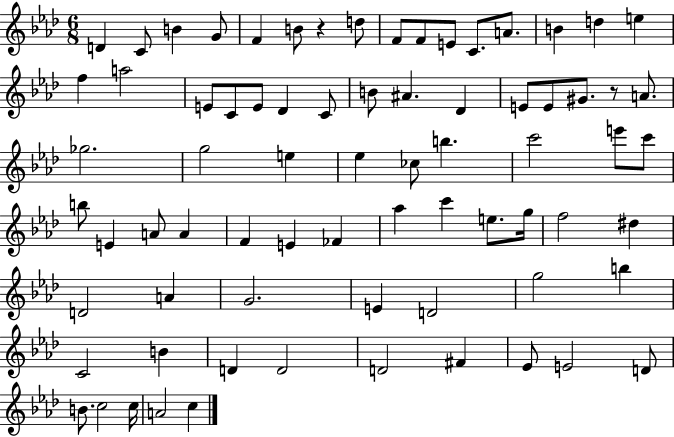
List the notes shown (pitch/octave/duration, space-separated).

D4/q C4/e B4/q G4/e F4/q B4/e R/q D5/e F4/e F4/e E4/e C4/e. A4/e. B4/q D5/q E5/q F5/q A5/h E4/e C4/e E4/e Db4/q C4/e B4/e A#4/q. Db4/q E4/e E4/e G#4/e. R/e A4/e. Gb5/h. G5/h E5/q Eb5/q Cb5/e B5/q. C6/h E6/e C6/e B5/e E4/q A4/e A4/q F4/q E4/q Fb4/q Ab5/q C6/q E5/e. G5/s F5/h D#5/q D4/h A4/q G4/h. E4/q D4/h G5/h B5/q C4/h B4/q D4/q D4/h D4/h F#4/q Eb4/e E4/h D4/e B4/e. C5/h C5/s A4/h C5/q